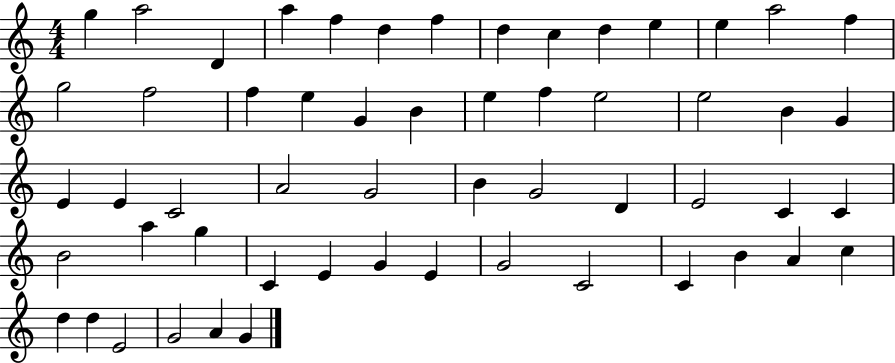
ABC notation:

X:1
T:
M:4/4
L:1/8
K:C
g2 a4 D2 | a2 f2 d2 f2 | d2 c2 d2 e2 | e2 a4 f2 |
g4 f4 | f2 e2 G2 B2 | e2 f2 e4 | e4 B2 G2 |
E2 E2 C4 | A4 G4 | B2 G4 D2 | E4 C2 C2 |
B4 a2 g2 | C2 E2 G2 E2 | G4 C4 | C2 B2 A2 c2 |
d2 d2 E4 | G4 A2 G2 |]